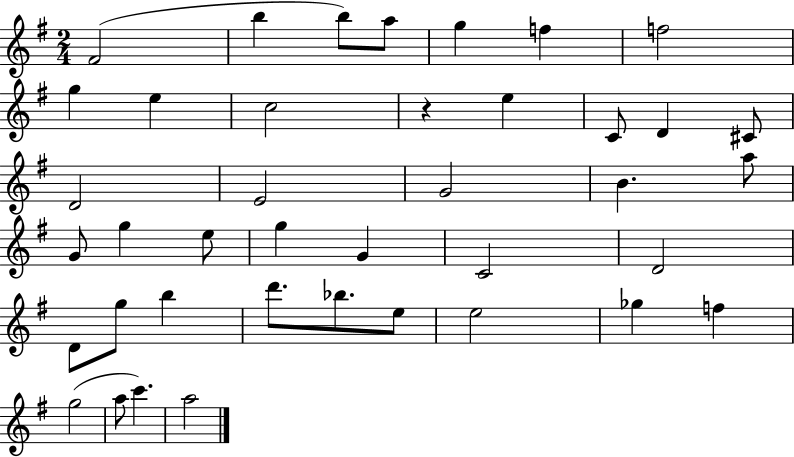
X:1
T:
M:2/4
L:1/8
K:G
(F4 | b2 b) a | g2 =f2 | =f4 |
g2 e2 | c4 | z2 e2 | C D2 ^C |
D4 | E4 | G4 | B3 a |
G g2 e | g2 G2 | C4 | D4 |
D g b2 | d'3/2 _b3/2 e | e4 | _g2 =f2 |
(g4 | a c'3) | a4 |]